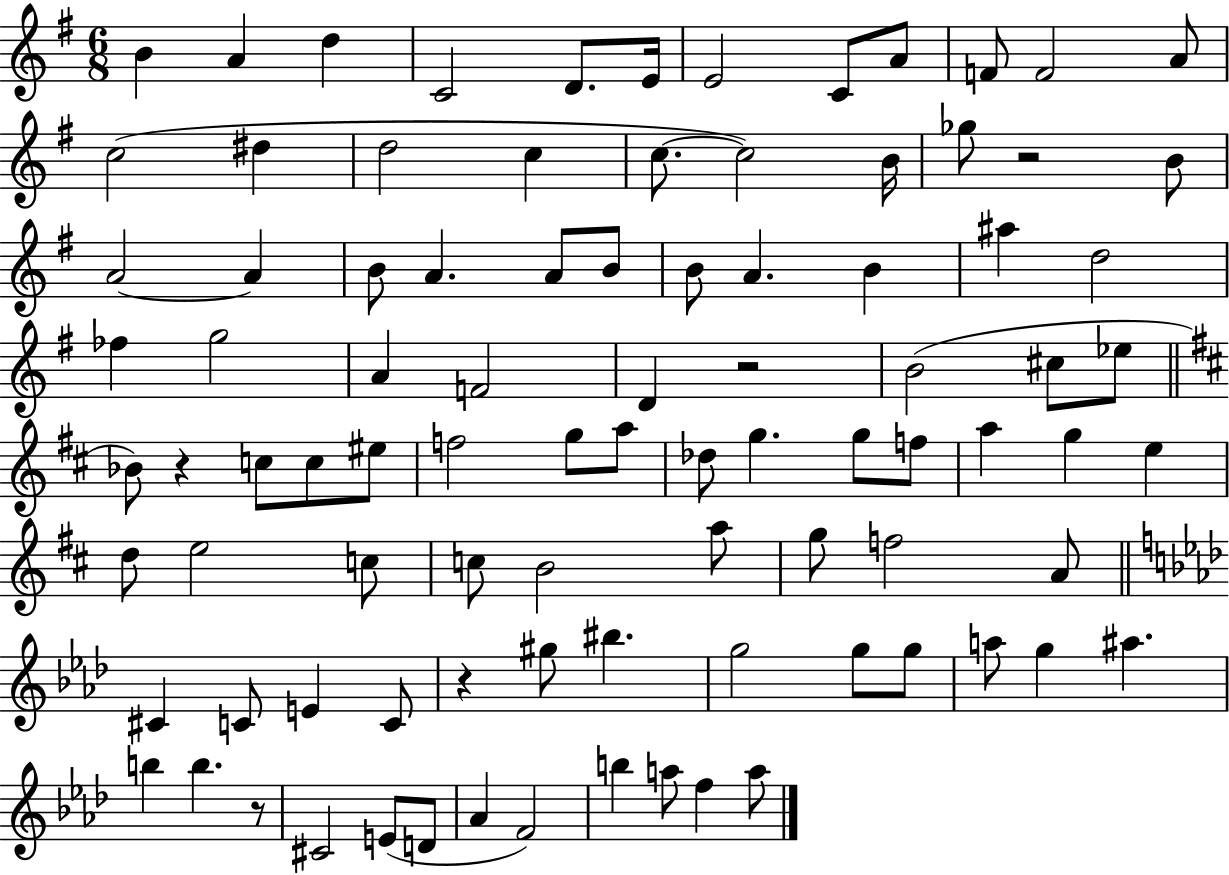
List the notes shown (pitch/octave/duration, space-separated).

B4/q A4/q D5/q C4/h D4/e. E4/s E4/h C4/e A4/e F4/e F4/h A4/e C5/h D#5/q D5/h C5/q C5/e. C5/h B4/s Gb5/e R/h B4/e A4/h A4/q B4/e A4/q. A4/e B4/e B4/e A4/q. B4/q A#5/q D5/h Fb5/q G5/h A4/q F4/h D4/q R/h B4/h C#5/e Eb5/e Bb4/e R/q C5/e C5/e E#5/e F5/h G5/e A5/e Db5/e G5/q. G5/e F5/e A5/q G5/q E5/q D5/e E5/h C5/e C5/e B4/h A5/e G5/e F5/h A4/e C#4/q C4/e E4/q C4/e R/q G#5/e B#5/q. G5/h G5/e G5/e A5/e G5/q A#5/q. B5/q B5/q. R/e C#4/h E4/e D4/e Ab4/q F4/h B5/q A5/e F5/q A5/e